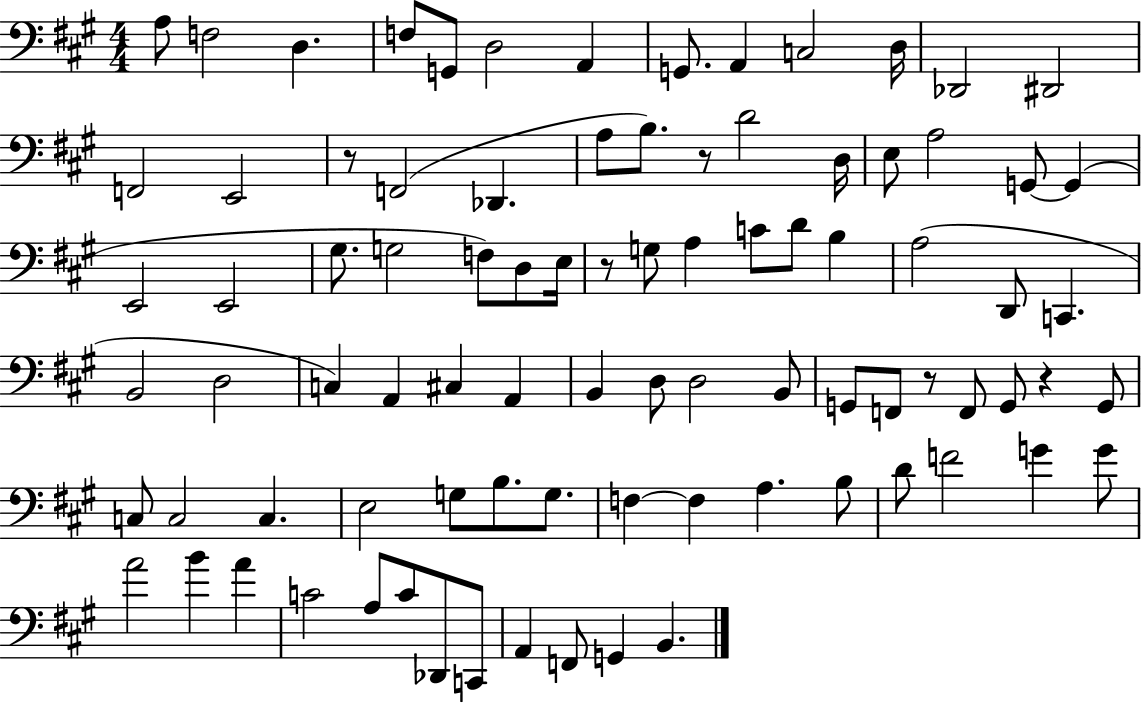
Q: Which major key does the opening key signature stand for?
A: A major